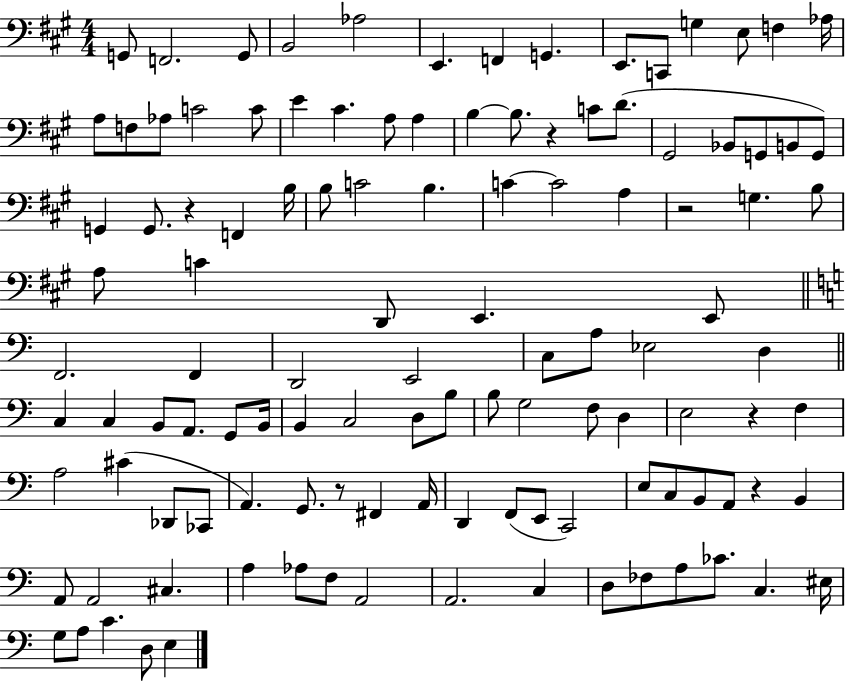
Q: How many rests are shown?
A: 6